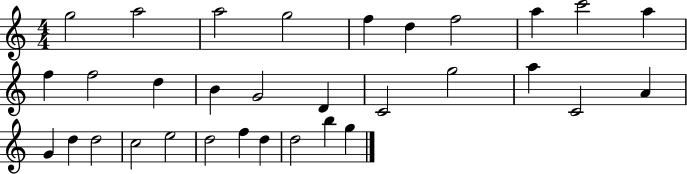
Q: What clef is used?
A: treble